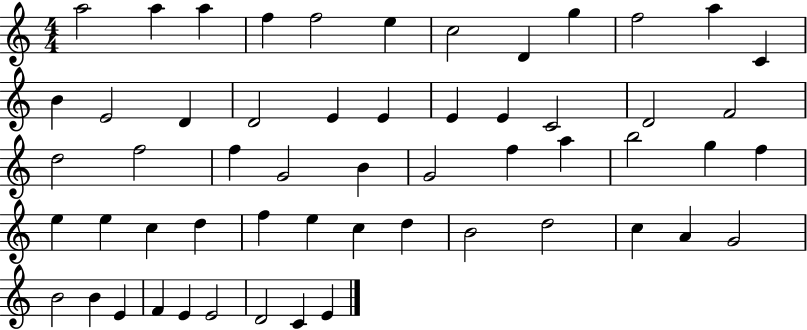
A5/h A5/q A5/q F5/q F5/h E5/q C5/h D4/q G5/q F5/h A5/q C4/q B4/q E4/h D4/q D4/h E4/q E4/q E4/q E4/q C4/h D4/h F4/h D5/h F5/h F5/q G4/h B4/q G4/h F5/q A5/q B5/h G5/q F5/q E5/q E5/q C5/q D5/q F5/q E5/q C5/q D5/q B4/h D5/h C5/q A4/q G4/h B4/h B4/q E4/q F4/q E4/q E4/h D4/h C4/q E4/q